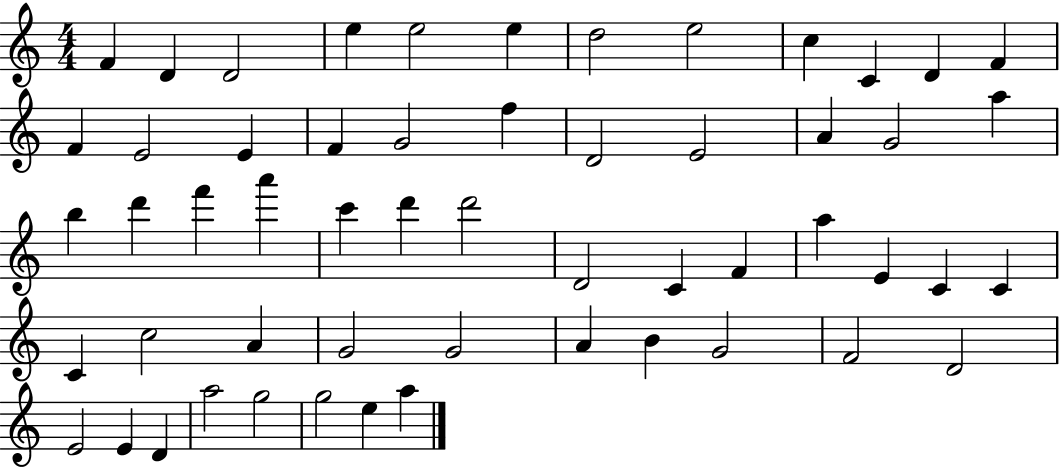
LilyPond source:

{
  \clef treble
  \numericTimeSignature
  \time 4/4
  \key c \major
  f'4 d'4 d'2 | e''4 e''2 e''4 | d''2 e''2 | c''4 c'4 d'4 f'4 | \break f'4 e'2 e'4 | f'4 g'2 f''4 | d'2 e'2 | a'4 g'2 a''4 | \break b''4 d'''4 f'''4 a'''4 | c'''4 d'''4 d'''2 | d'2 c'4 f'4 | a''4 e'4 c'4 c'4 | \break c'4 c''2 a'4 | g'2 g'2 | a'4 b'4 g'2 | f'2 d'2 | \break e'2 e'4 d'4 | a''2 g''2 | g''2 e''4 a''4 | \bar "|."
}